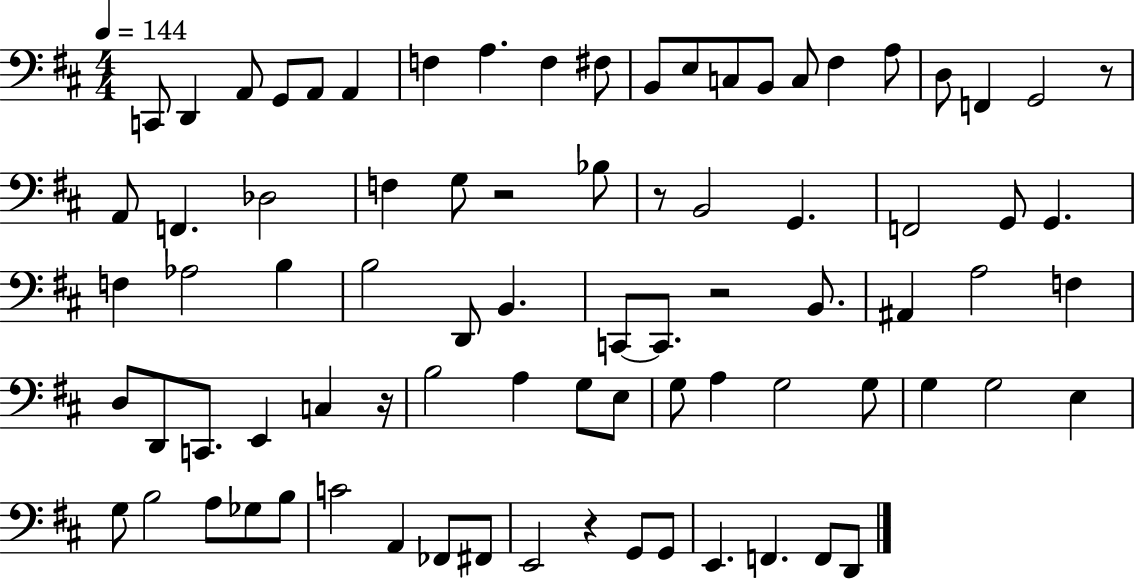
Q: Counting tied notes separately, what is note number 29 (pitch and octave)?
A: F2